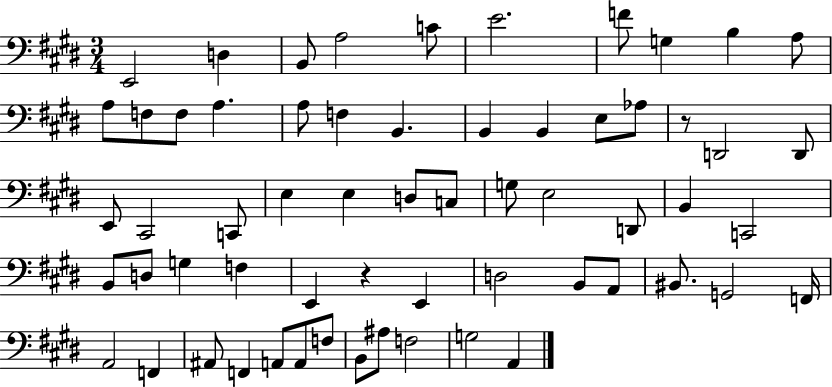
X:1
T:
M:3/4
L:1/8
K:E clef=bass
E,,4 =D,2 | B,, A,4 =C | E6 | =F =G,2 B,2 A, |
A, =F, =F, A,3 | A, =F,2 B,,3 | B,,2 B,,2 E, _A, | z =D,,4 =D,, |
E,, C,,4 =C,, | E,2 E,2 =D, =C, | =G, E,4 =D,, | B,,2 =C,,4 |
B,, =D, =G,2 =F,2 | E,,2 z2 E,,2 | =D,4 B,, A,, | ^B,,3/2 =G,,4 =F,,/2 |
A,,4 =F,,2 | ^A,, =F,,2 =A,, =A,, =F, | B,, ^A, =F,4 | =G,4 A,,2 |]